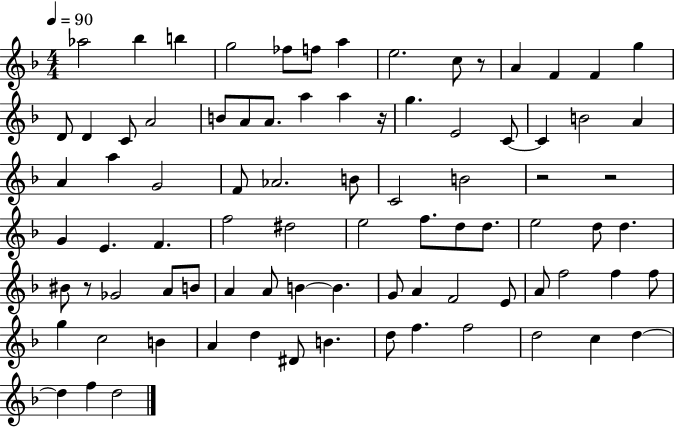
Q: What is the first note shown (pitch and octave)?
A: Ab5